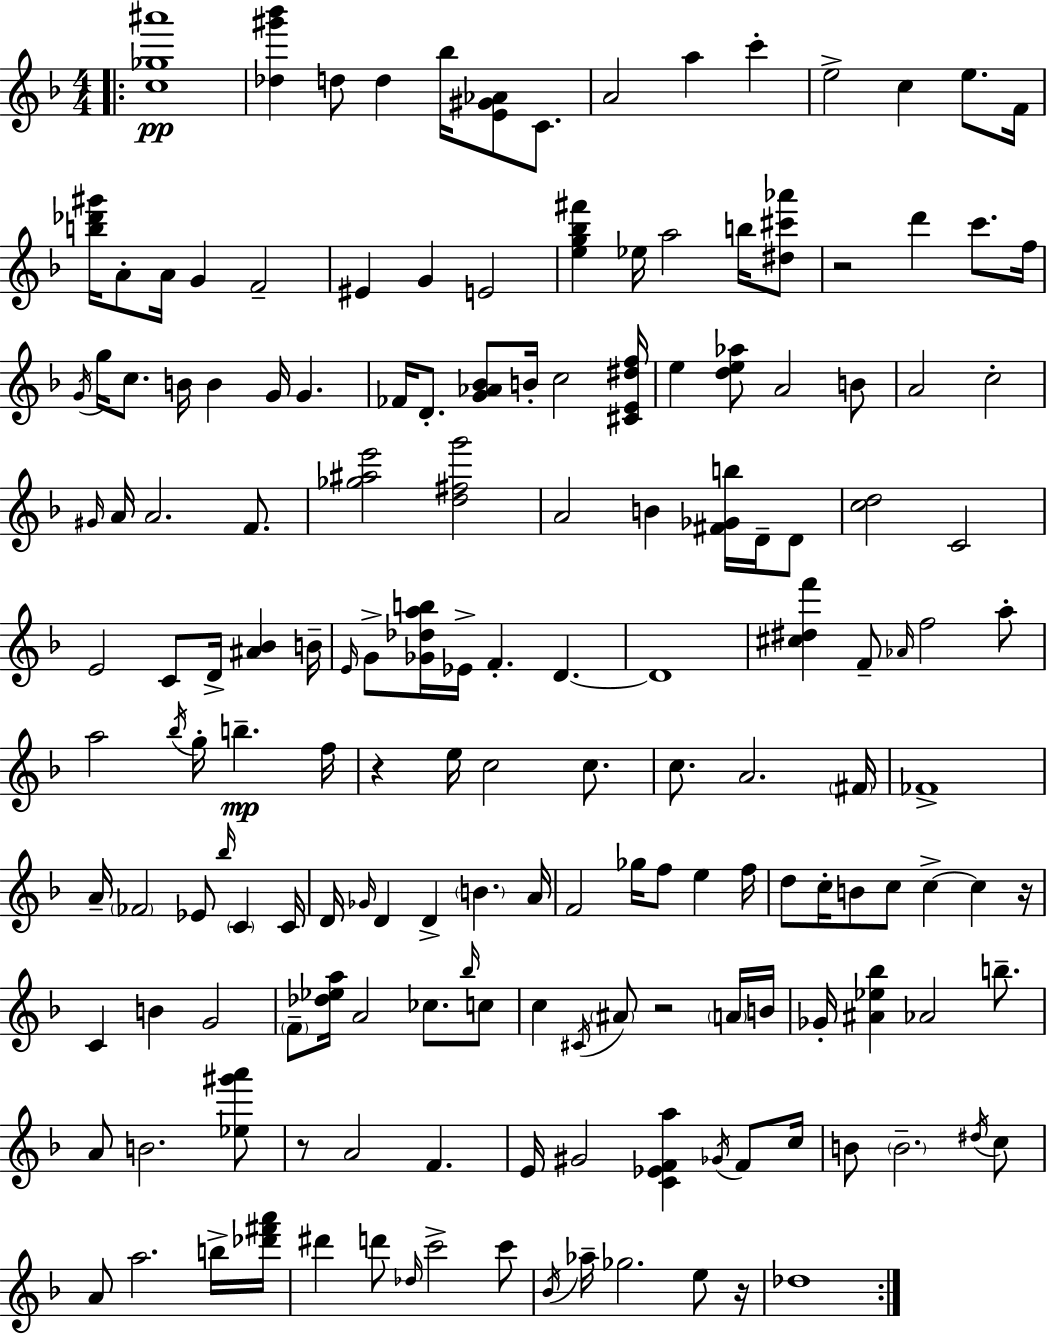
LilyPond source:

{
  \clef treble
  \numericTimeSignature
  \time 4/4
  \key f \major
  \repeat volta 2 { \bar ".|:" <c'' ges'' ais'''>1\pp | <des'' gis''' bes'''>4 d''8 d''4 bes''16 <e' gis' aes'>8 c'8. | a'2 a''4 c'''4-. | e''2-> c''4 e''8. f'16 | \break <b'' des''' gis'''>16 a'8-. a'16 g'4 f'2-- | eis'4 g'4 e'2 | <e'' g'' bes'' fis'''>4 ees''16 a''2 b''16 <dis'' cis''' aes'''>8 | r2 d'''4 c'''8. f''16 | \break \acciaccatura { g'16 } g''16 c''8. b'16 b'4 g'16 g'4. | fes'16 d'8.-. <g' aes' bes'>8 b'16-. c''2 <cis' e' dis'' f''>16 | e''4 <d'' e'' aes''>8 a'2 b'8 | a'2 c''2-. | \break \grace { gis'16 } a'16 a'2. f'8. | <ges'' ais'' e'''>2 <d'' fis'' g'''>2 | a'2 b'4 <fis' ges' b''>16 d'16-- d'8 | <c'' d''>2 c'2 | \break e'2 c'8 d'16-> <ais' bes'>4 b'16-- | \grace { e'16 } g'8-> <ges' des'' a'' b''>16 ees'16-> f'4.-. d'4.~ | d'1 | <cis'' dis'' f'''>4 f'8-- \grace { aes'16 } f''2 a''8-. | \break a''2 \acciaccatura { bes''16 } g''16-. b''4.--\mp f''16 | r4 e''16 c''2 c''8. | c''8. a'2. \parenthesize fis'16 | fes'1-> | \break a'16-- \parenthesize fes'2 ees'8 \grace { bes''16 } \parenthesize c'4 c'16 | d'16 \grace { ges'16 } d'4 d'4-> \parenthesize b'4. a'16 | f'2 ges''16 f''8 e''4 f''16 | d''8 c''16-. b'8 c''8 c''4->~ c''4 r16 | \break c'4 b'4 g'2 | \parenthesize f'8-- <des'' ees'' a''>16 a'2 ces''8. \grace { bes''16 } c''8 | c''4 \acciaccatura { cis'16 } \parenthesize ais'8 r2 \parenthesize a'16 b'16 | ges'16-. <ais' ees'' bes''>4 aes'2 b''8.-- | \break a'8 b'2. <ees'' gis''' a'''>8 | r8 a'2 f'4. | e'16 gis'2 <c' ees' f' a''>4 \acciaccatura { ges'16 } f'8 c''16 | b'8 \parenthesize b'2.-- \acciaccatura { dis''16 } c''8 | \break a'8 a''2. b''16-> <des''' fis''' a'''>16 | dis'''4 d'''8 \grace { des''16 } c'''2-> c'''8 | \acciaccatura { bes'16 } aes''16-- ges''2. e''8 r16 | des''1 | \break }
}